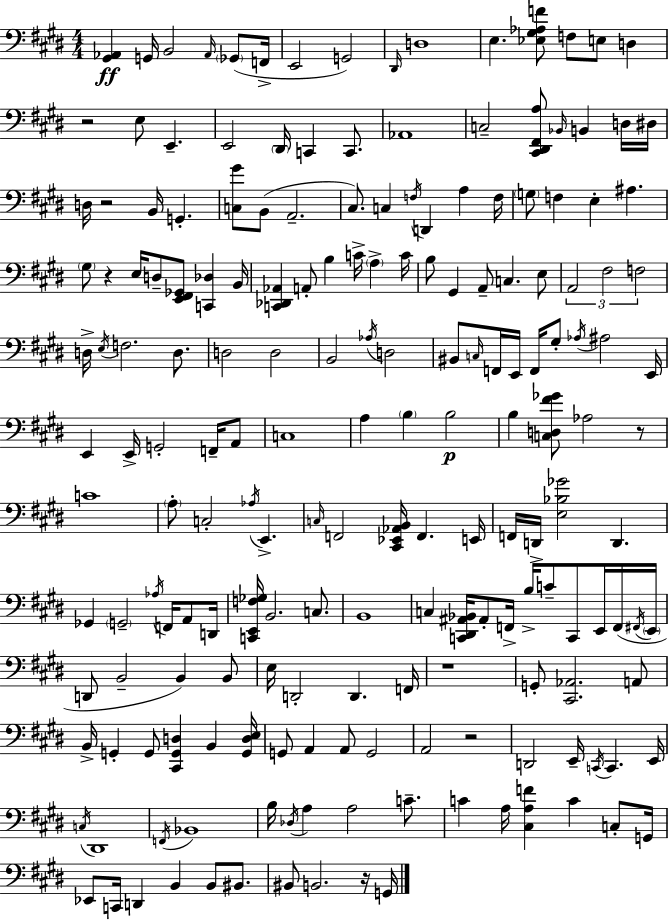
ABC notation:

X:1
T:
M:4/4
L:1/8
K:E clef=bass
!ff![G,,_A,,]2 =G,,/2 B,,4 {_A,,/2} (_G,, !accent!=F,,/2 | E,,4 =G,,4) | {D,,/2} =D,8 | E,3 [_E,G,_A,=F] =F, =E, =D,2 |
z4 E, !tenuto!E,,3 | E,,4 D,,/2 =C,,2 =C,,3/2 | _A,,8 | !tenuto!=C,4 [^C,,D,,F,,A,] {_B,,/2} =B,,2 =D,/2 ^D,/2 |
=D,/2 z4 B,,/2 .=G,,3 | [=C,G] (B,, !tenuto!A,,6 | C,3/2) =C,2 {/=F,/2} =D,,2 A,2 =F,/2 | =G, =F,2 .E,2 ^A,3 |
G, z2 E,/2 !tenuto!=D, [E,,F,,_G,,] [=C,,_D,]2 B,,/2 | [=C,,_D,,_A,,]2 .=A,, B,2 !accent!=C/2 !accent!=A,2 =C/2 | B, G,,2 !tenuto!A,, =C,3 E, | (3A,,4 F,4 =F,4 |
!accent!=D,/2 {/E,/2} =F,6 =D,3/2 | =D,4 =D,4 | B,,4 {/_A,/2} =D,4 | ^B,, {=C,/2} =F,,/2 E,,/2 =F,,/2 .G, {/_A,/2} ^A,4 E,,/2 |
E,,2 !accent!E,,/2 .=G,,4 !tenuto!=F,,/2 A,, | =C,8 | A,2 B,2 !p!B,4 | B,2 [=C,=D,F_G] _A,4 z |
=C8 | .A, .=C,4 {/_A,/2} !accent!E,,3 | {=C,/2} =F,,4 [^C,,_E,,_A,,B,,]/2 =F,,3 =E,,/2 | =F,,/2 !accent!=D,,/2 [E,_B,_G]4 =D,,3 |
_G,,2 !tenuto!=G,,4 {/_A,/2} =F,,/2 =A,, =D,,/2 | [=C,,E,,=F,_G,]/2 B,,6 =C,3/2 | B,,8 | =C,2 [=C,,D,,^A,,_B,,]/2 .^A,, !accent!=F,,/2 !accent!=B,/2 !tenuto!=C =C,, E,,/2 (=F,,/2 {/^F,,/2} E,,/2 |
=D,, !tenuto!B,,4 B,,2) B,, | E,/2 .=D,,4 =D,,3 =F,,/2 | z8 | .=G,, [C,,_A,,]6 =A,, |
!accent!B,,/2 .=G,,2 =G,, [C,,=G,,=D,]2 B,,2 [=G,,=D,E,]/2 | =G,, A,,2 A,, =G,,4 | A,,4 z4 | =D,,4 !tenuto!E,,/2 {/=C,,/2} =C,,3 E,,/2 |
{/=C,/2} D,,8 | {/=F,,/2} _B,,8 | B,/2 {/_D,/2} A,2 A,4 !tenuto!=C3/2 | =C2 A,/2 [^C,A,=F]2 =C2 .=C, =G,,/2 |
_E,, =C,,/2 =D,,2 B,,2 B,, ^B,,3/2 | ^B,, =B,,6 z/2 =G,,/2 |]